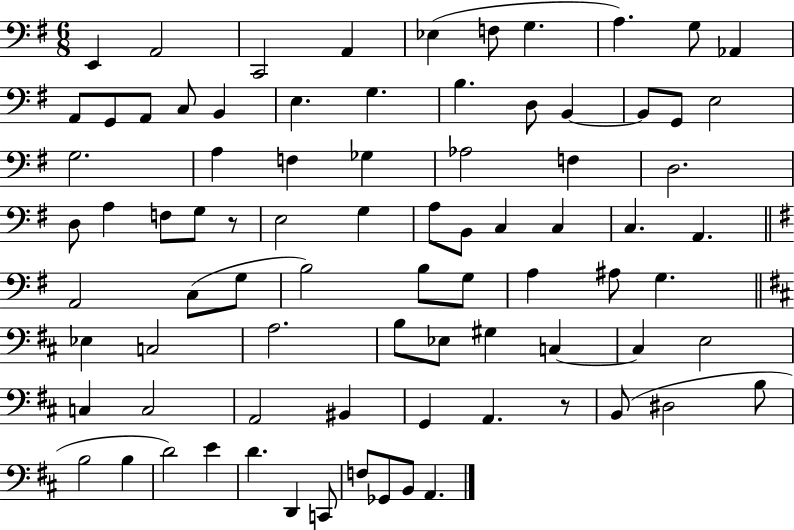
E2/q A2/h C2/h A2/q Eb3/q F3/e G3/q. A3/q. G3/e Ab2/q A2/e G2/e A2/e C3/e B2/q E3/q. G3/q. B3/q. D3/e B2/q B2/e G2/e E3/h G3/h. A3/q F3/q Gb3/q Ab3/h F3/q D3/h. D3/e A3/q F3/e G3/e R/e E3/h G3/q A3/e B2/e C3/q C3/q C3/q. A2/q. A2/h C3/e G3/e B3/h B3/e G3/e A3/q A#3/e G3/q. Eb3/q C3/h A3/h. B3/e Eb3/e G#3/q C3/q C3/q E3/h C3/q C3/h A2/h B#2/q G2/q A2/q. R/e B2/e D#3/h B3/e B3/h B3/q D4/h E4/q D4/q. D2/q C2/e F3/e Gb2/e B2/e A2/q.